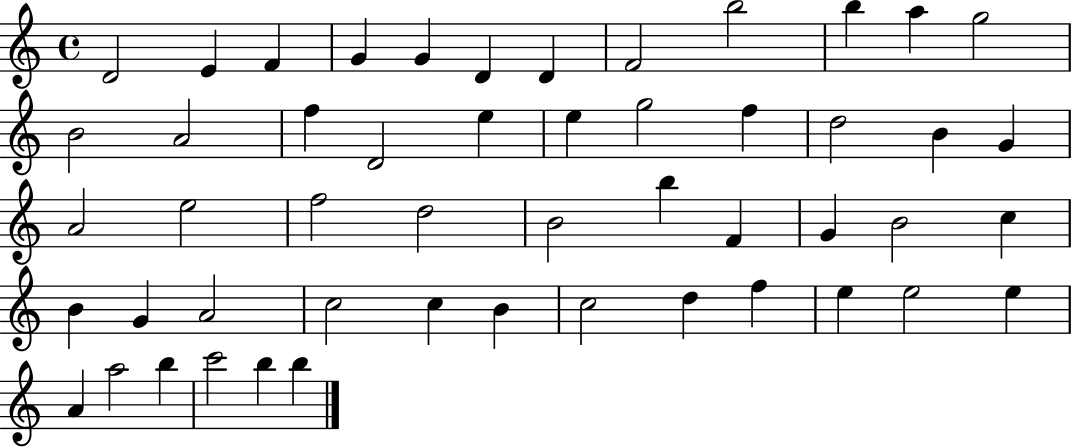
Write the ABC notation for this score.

X:1
T:
M:C
L:1/8
K:C
D4 E2 F2 | G2 G2 D2 D2 | F4 b4 | b2 a2 g4 |
B4 A4 | f2 D4 e2 | e2 g4 f2 | d4 B2 G2 |
A4 e4 | f4 d4 | B4 b2 F2 | G2 B4 c2 |
B2 G2 A4 | c4 c2 B2 | c4 d2 f2 | e2 e4 e2 |
A2 a4 b2 | c'4 b2 b2 |]